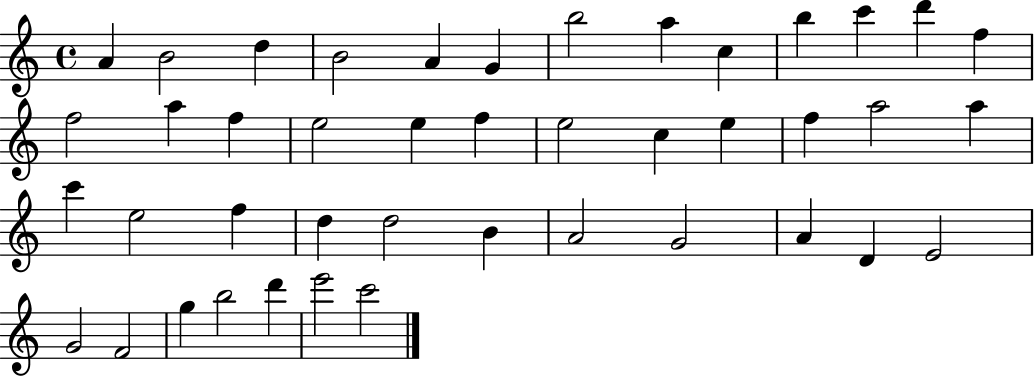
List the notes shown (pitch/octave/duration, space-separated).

A4/q B4/h D5/q B4/h A4/q G4/q B5/h A5/q C5/q B5/q C6/q D6/q F5/q F5/h A5/q F5/q E5/h E5/q F5/q E5/h C5/q E5/q F5/q A5/h A5/q C6/q E5/h F5/q D5/q D5/h B4/q A4/h G4/h A4/q D4/q E4/h G4/h F4/h G5/q B5/h D6/q E6/h C6/h